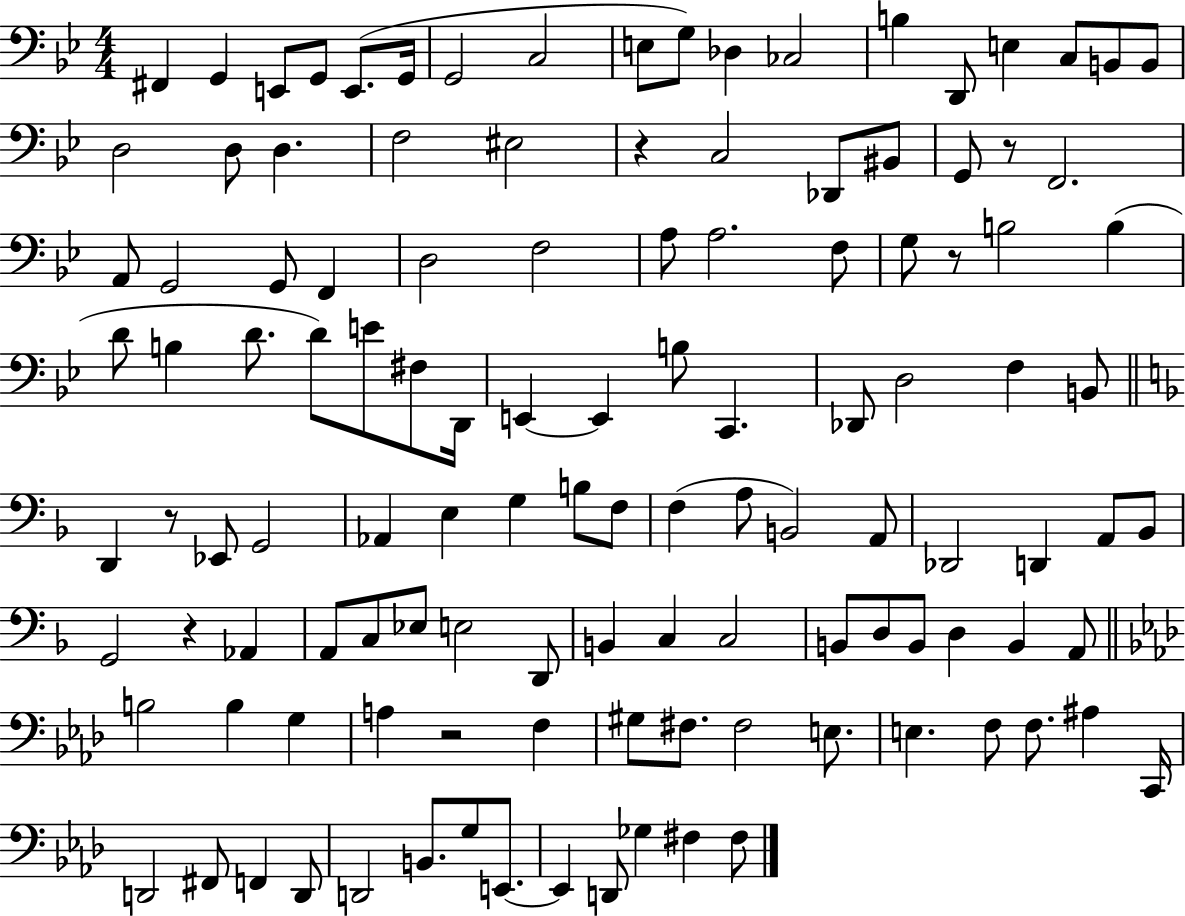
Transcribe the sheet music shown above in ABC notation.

X:1
T:
M:4/4
L:1/8
K:Bb clef=bass
^F,,2 G,,2 =E,, G,, (=E,,3/2 G,,/2 | G,,4 C,4 | =E, G,) _D,2 _C,4 | =B,2 D,, =E,2 C, =B,, =B,, |
D,4 D, D,3 | F,4 ^E,4 | z2 C,4 _D,, ^B,, | G,, z F,,6 |
A,, G,,4 G,, F,,2 | D,4 F,4 | A, A,6 F, | G, z =B,4 (=B,2 |
D =B,2 D3/2 D) =E ^F, D,,/2 | =E,,2- =E,,2 =B, C,,3 | _D,, =D,4 F,2 =B,, ||
K:F clef=bass
D,,2 z _E,, G,,4 | _A,,2 E,2 G,2 =B, F, | (F,2 A, =B,,4) A,, | _D,,4 =D,,2 A,, B,, |
G,,4 z2 _A,,2 | A,, C, _E, =E,4 D,, | =B,,2 C,2 C,4 | =B,, D, =B,, D,2 =B,,2 A,, ||
K:Ab clef=bass
=B,4 =B,2 G,2 | =A,2 z4 F,2 | ^G, ^F,3/2 ^F,4 =E,3/2 | =E,3 F, F,3/2 ^A,2 C,,/2 |
=D,,4 ^F,, =F,,2 =D,, | =D,,4 =B,,3/2 G, =E,,3/2- | =E,,2 =D,, _G,2 ^F,2 ^F, |]